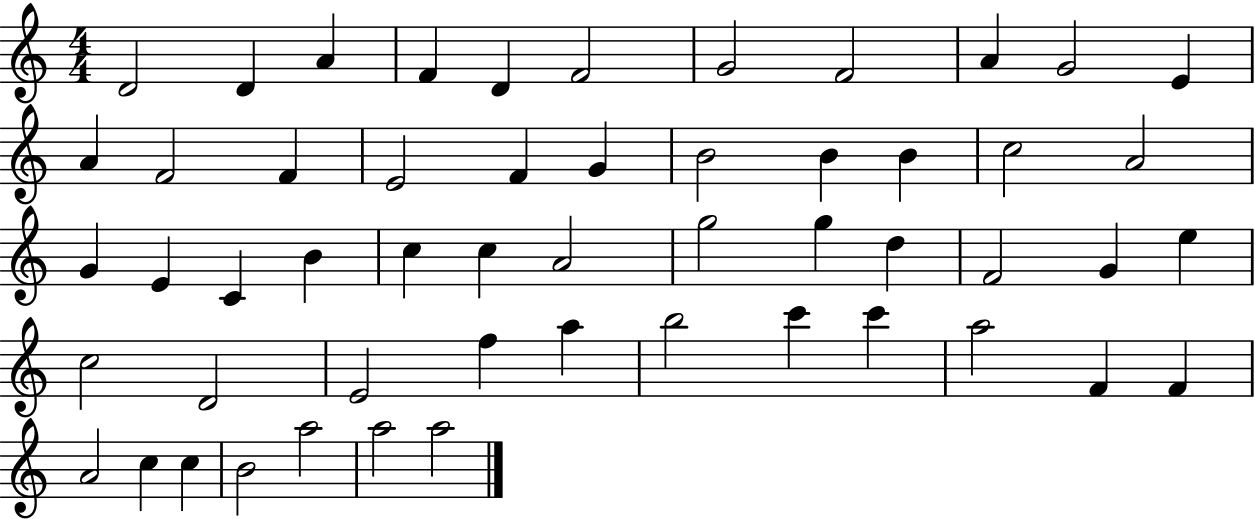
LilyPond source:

{
  \clef treble
  \numericTimeSignature
  \time 4/4
  \key c \major
  d'2 d'4 a'4 | f'4 d'4 f'2 | g'2 f'2 | a'4 g'2 e'4 | \break a'4 f'2 f'4 | e'2 f'4 g'4 | b'2 b'4 b'4 | c''2 a'2 | \break g'4 e'4 c'4 b'4 | c''4 c''4 a'2 | g''2 g''4 d''4 | f'2 g'4 e''4 | \break c''2 d'2 | e'2 f''4 a''4 | b''2 c'''4 c'''4 | a''2 f'4 f'4 | \break a'2 c''4 c''4 | b'2 a''2 | a''2 a''2 | \bar "|."
}